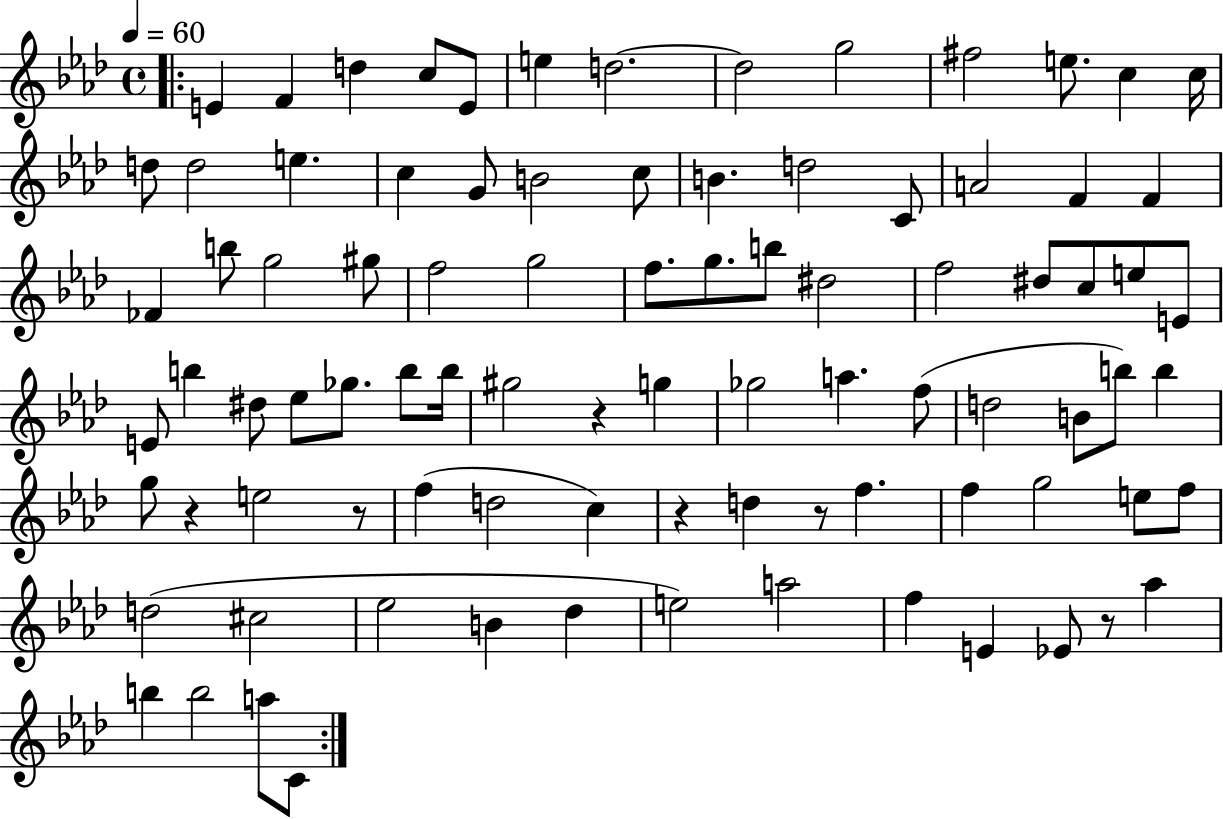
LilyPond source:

{
  \clef treble
  \time 4/4
  \defaultTimeSignature
  \key aes \major
  \tempo 4 = 60
  \repeat volta 2 { \bar ".|:" e'4 f'4 d''4 c''8 e'8 | e''4 d''2.~ | d''2 g''2 | fis''2 e''8. c''4 c''16 | \break d''8 d''2 e''4. | c''4 g'8 b'2 c''8 | b'4. d''2 c'8 | a'2 f'4 f'4 | \break fes'4 b''8 g''2 gis''8 | f''2 g''2 | f''8. g''8. b''8 dis''2 | f''2 dis''8 c''8 e''8 e'8 | \break e'8 b''4 dis''8 ees''8 ges''8. b''8 b''16 | gis''2 r4 g''4 | ges''2 a''4. f''8( | d''2 b'8 b''8) b''4 | \break g''8 r4 e''2 r8 | f''4( d''2 c''4) | r4 d''4 r8 f''4. | f''4 g''2 e''8 f''8 | \break d''2( cis''2 | ees''2 b'4 des''4 | e''2) a''2 | f''4 e'4 ees'8 r8 aes''4 | \break b''4 b''2 a''8 c'8 | }
}